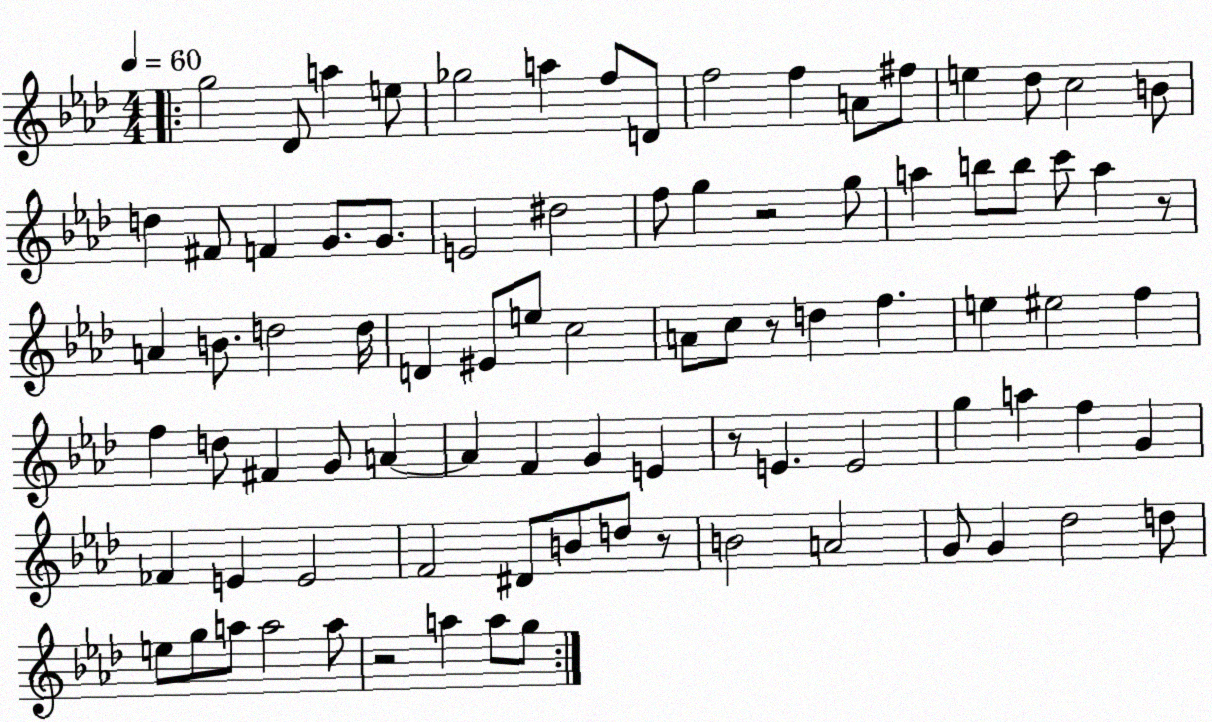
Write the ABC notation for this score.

X:1
T:
M:4/4
L:1/8
Q:1/4=60
K:Ab
|: g4 D =a2 =e | _g4 =a2 f =D | f4 f2 =A ^f | =e2 d c4 =B |
=d2 ^F =F2 G3/2 G3/2 | =E4 ^d4 | f g2 z4 g | =a2 =b =b c' =a2 z |
=A2 =B3/2 =d4 =d/2 | =D2 ^E =e c4 | =A c z =d2 f3 | =e2 ^e4 f2 |
f2 =d ^F2 G =A2- | =A2 F2 G2 =E2 | z =E3 =E4 | g2 =a2 f2 G2 |
_F2 =E2 =E4 | F4 ^D =B =d z | =B4 =A4 | G G2 d4 =d |
=e g =a =a4 =a | z4 =a2 =a g :|